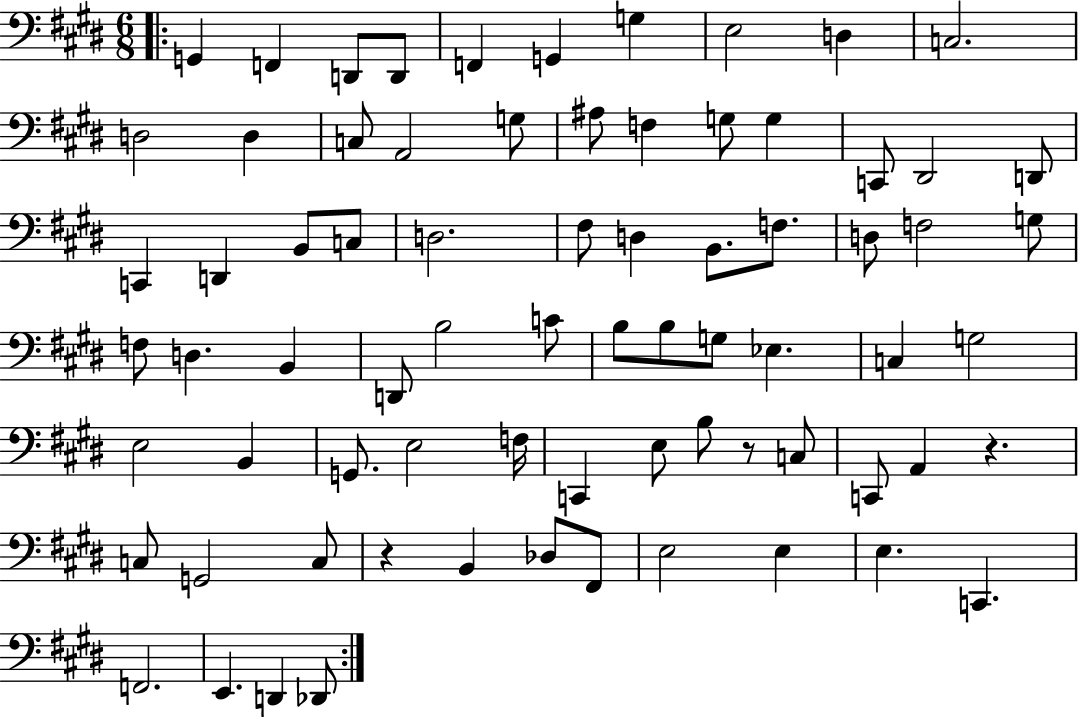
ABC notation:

X:1
T:
M:6/8
L:1/8
K:E clef=bass
|: =G,,2 =F,,2 =D,, =D,, | =F,,2 =G,,2 =G,2 | E,4 =D,2 | =C,6 |
=D,4 =D,2 | =C, A,,4 =G, | ^A, =F,2 =G, =G,2 | =C,, D,,4 =D,, |
=C,,2 =D,,2 B,, =C, | =D,6 | F, =D,2 B,,3/2 =F,3/2 | =D, =F,4 =G, |
=F, =D,3 B,,2 | =D,, B,4 =C | B, B, =G, _E,3 | =C,2 =G,4 |
E,4 B,,2 | =G,,3/2 E,4 =F,/2 | =C,,2 E, B, z =C, | =C,, A,,2 z3 |
=C, =G,,4 =C, | z2 B,,2 _D, F,, | E,4 E,2 | E,3 =C,,3 |
=F,,6 | E,,3 =D,,2 _D,, :|